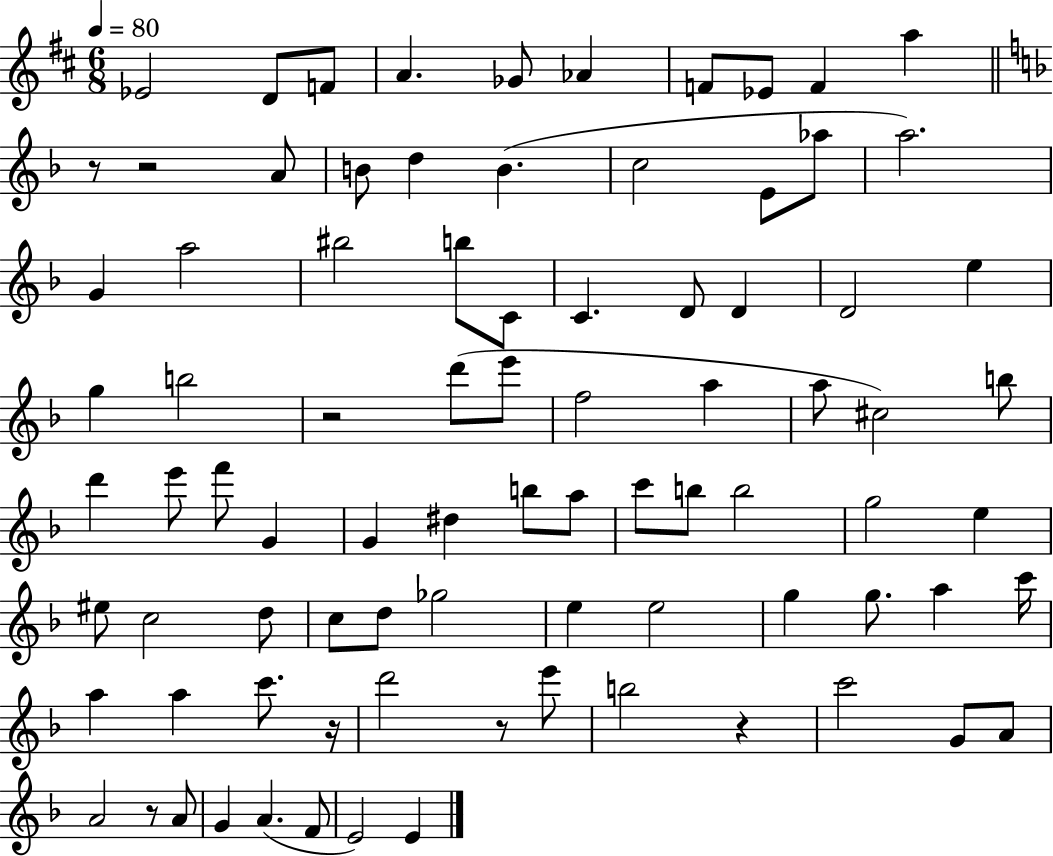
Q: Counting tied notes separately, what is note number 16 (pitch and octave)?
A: E4